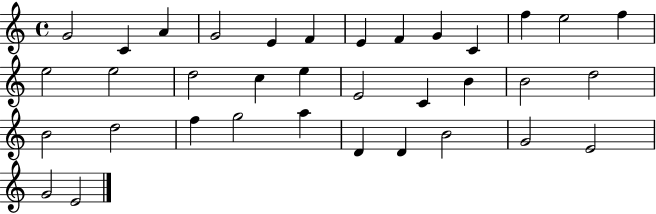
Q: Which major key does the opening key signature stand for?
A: C major